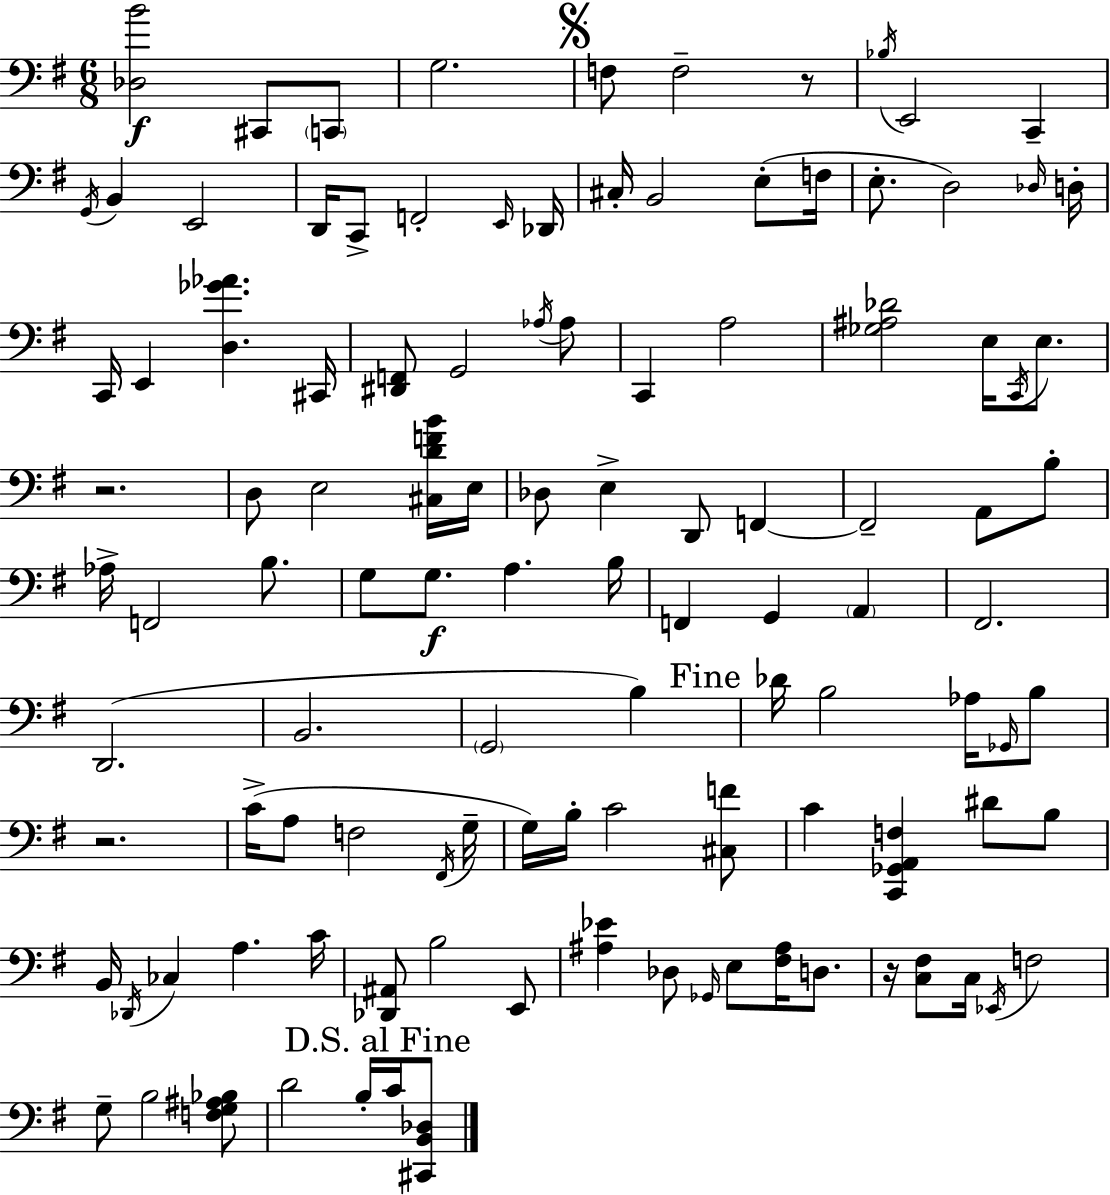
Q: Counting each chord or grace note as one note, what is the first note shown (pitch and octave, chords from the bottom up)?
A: [Db3,B4]